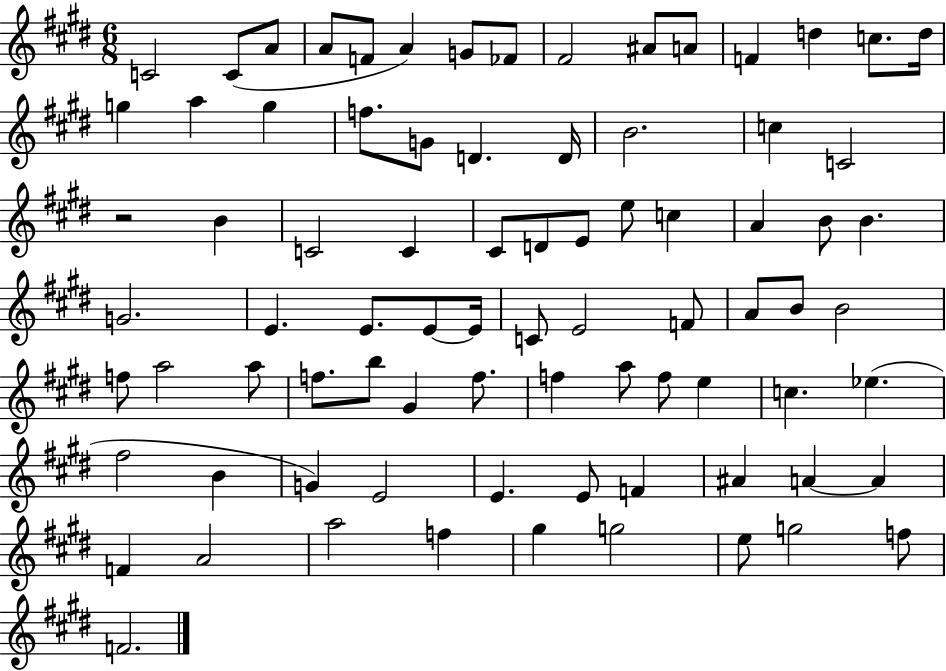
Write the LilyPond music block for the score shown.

{
  \clef treble
  \numericTimeSignature
  \time 6/8
  \key e \major
  c'2 c'8( a'8 | a'8 f'8 a'4) g'8 fes'8 | fis'2 ais'8 a'8 | f'4 d''4 c''8. d''16 | \break g''4 a''4 g''4 | f''8. g'8 d'4. d'16 | b'2. | c''4 c'2 | \break r2 b'4 | c'2 c'4 | cis'8 d'8 e'8 e''8 c''4 | a'4 b'8 b'4. | \break g'2. | e'4. e'8. e'8~ e'16 | c'8 e'2 f'8 | a'8 b'8 b'2 | \break f''8 a''2 a''8 | f''8. b''8 gis'4 f''8. | f''4 a''8 f''8 e''4 | c''4. ees''4.( | \break fis''2 b'4 | g'4) e'2 | e'4. e'8 f'4 | ais'4 a'4~ a'4 | \break f'4 a'2 | a''2 f''4 | gis''4 g''2 | e''8 g''2 f''8 | \break f'2. | \bar "|."
}